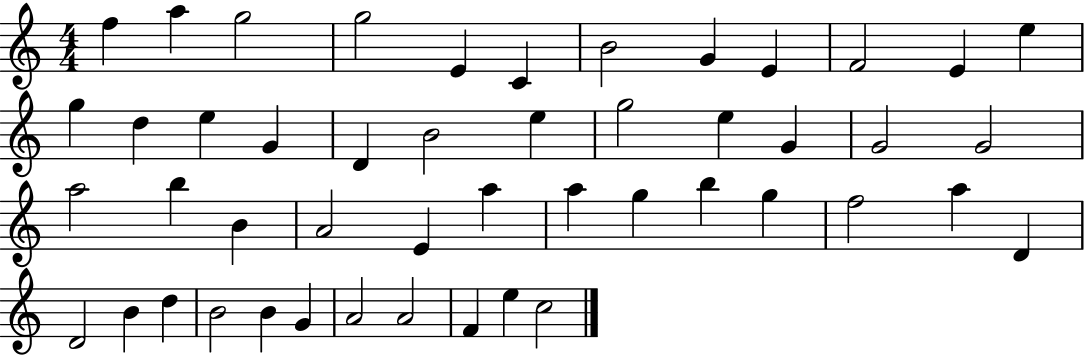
F5/q A5/q G5/h G5/h E4/q C4/q B4/h G4/q E4/q F4/h E4/q E5/q G5/q D5/q E5/q G4/q D4/q B4/h E5/q G5/h E5/q G4/q G4/h G4/h A5/h B5/q B4/q A4/h E4/q A5/q A5/q G5/q B5/q G5/q F5/h A5/q D4/q D4/h B4/q D5/q B4/h B4/q G4/q A4/h A4/h F4/q E5/q C5/h